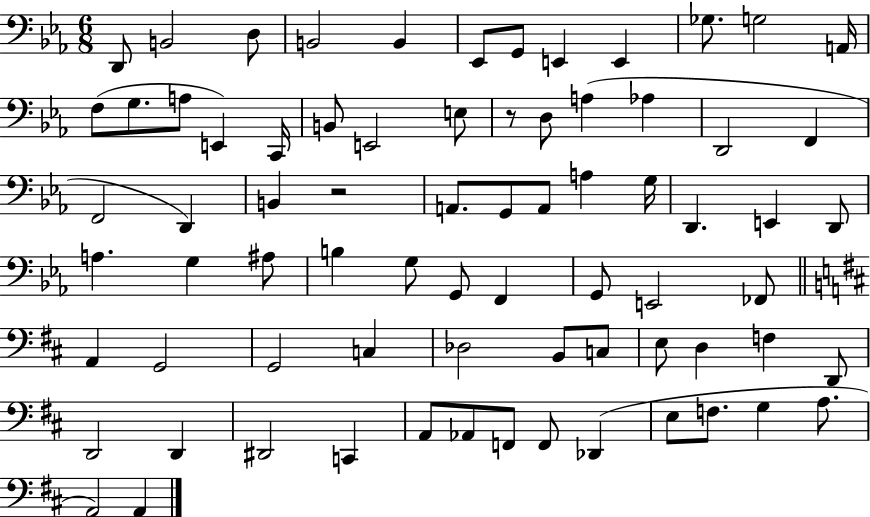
D2/e B2/h D3/e B2/h B2/q Eb2/e G2/e E2/q E2/q Gb3/e. G3/h A2/s F3/e G3/e. A3/e E2/q C2/s B2/e E2/h E3/e R/e D3/e A3/q Ab3/q D2/h F2/q F2/h D2/q B2/q R/h A2/e. G2/e A2/e A3/q G3/s D2/q. E2/q D2/e A3/q. G3/q A#3/e B3/q G3/e G2/e F2/q G2/e E2/h Fb2/e A2/q G2/h G2/h C3/q Db3/h B2/e C3/e E3/e D3/q F3/q D2/e D2/h D2/q D#2/h C2/q A2/e Ab2/e F2/e F2/e Db2/q E3/e F3/e. G3/q A3/e. A2/h A2/q